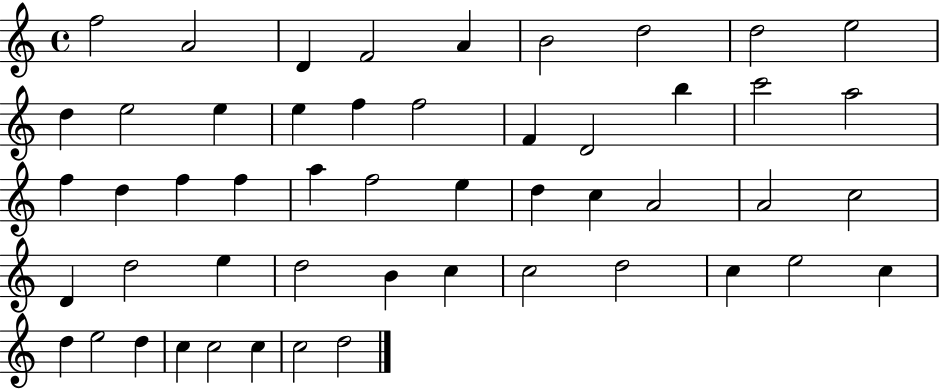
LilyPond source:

{
  \clef treble
  \time 4/4
  \defaultTimeSignature
  \key c \major
  f''2 a'2 | d'4 f'2 a'4 | b'2 d''2 | d''2 e''2 | \break d''4 e''2 e''4 | e''4 f''4 f''2 | f'4 d'2 b''4 | c'''2 a''2 | \break f''4 d''4 f''4 f''4 | a''4 f''2 e''4 | d''4 c''4 a'2 | a'2 c''2 | \break d'4 d''2 e''4 | d''2 b'4 c''4 | c''2 d''2 | c''4 e''2 c''4 | \break d''4 e''2 d''4 | c''4 c''2 c''4 | c''2 d''2 | \bar "|."
}